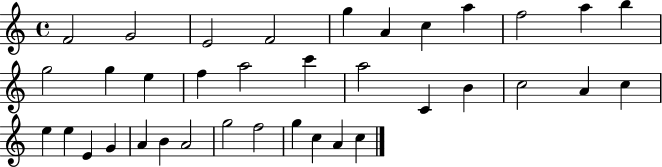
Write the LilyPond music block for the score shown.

{
  \clef treble
  \time 4/4
  \defaultTimeSignature
  \key c \major
  f'2 g'2 | e'2 f'2 | g''4 a'4 c''4 a''4 | f''2 a''4 b''4 | \break g''2 g''4 e''4 | f''4 a''2 c'''4 | a''2 c'4 b'4 | c''2 a'4 c''4 | \break e''4 e''4 e'4 g'4 | a'4 b'4 a'2 | g''2 f''2 | g''4 c''4 a'4 c''4 | \break \bar "|."
}